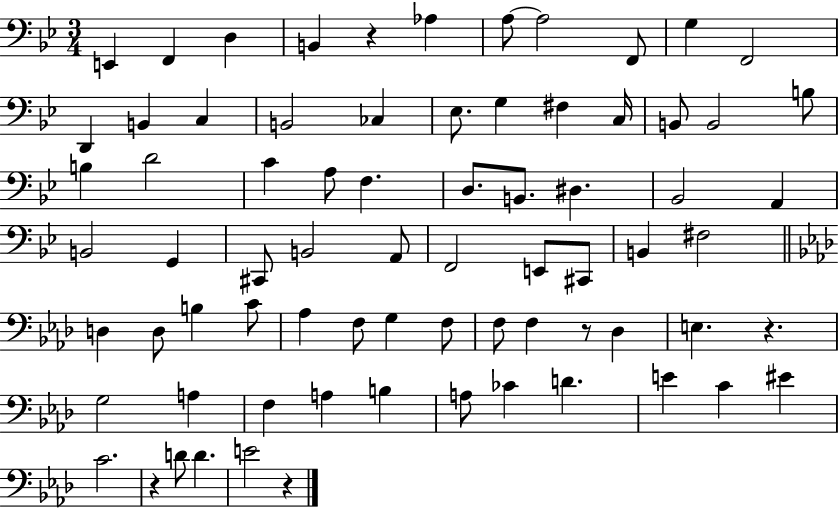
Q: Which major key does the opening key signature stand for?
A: Bb major